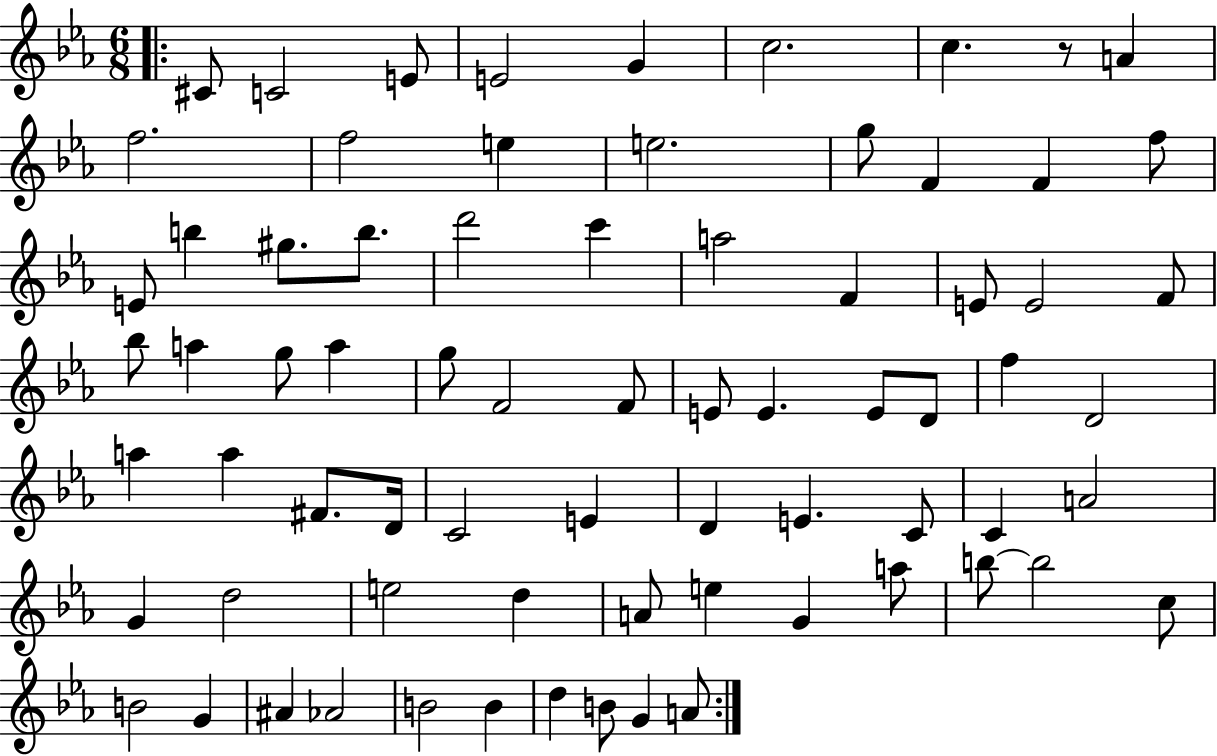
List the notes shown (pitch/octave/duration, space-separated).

C#4/e C4/h E4/e E4/h G4/q C5/h. C5/q. R/e A4/q F5/h. F5/h E5/q E5/h. G5/e F4/q F4/q F5/e E4/e B5/q G#5/e. B5/e. D6/h C6/q A5/h F4/q E4/e E4/h F4/e Bb5/e A5/q G5/e A5/q G5/e F4/h F4/e E4/e E4/q. E4/e D4/e F5/q D4/h A5/q A5/q F#4/e. D4/s C4/h E4/q D4/q E4/q. C4/e C4/q A4/h G4/q D5/h E5/h D5/q A4/e E5/q G4/q A5/e B5/e B5/h C5/e B4/h G4/q A#4/q Ab4/h B4/h B4/q D5/q B4/e G4/q A4/e